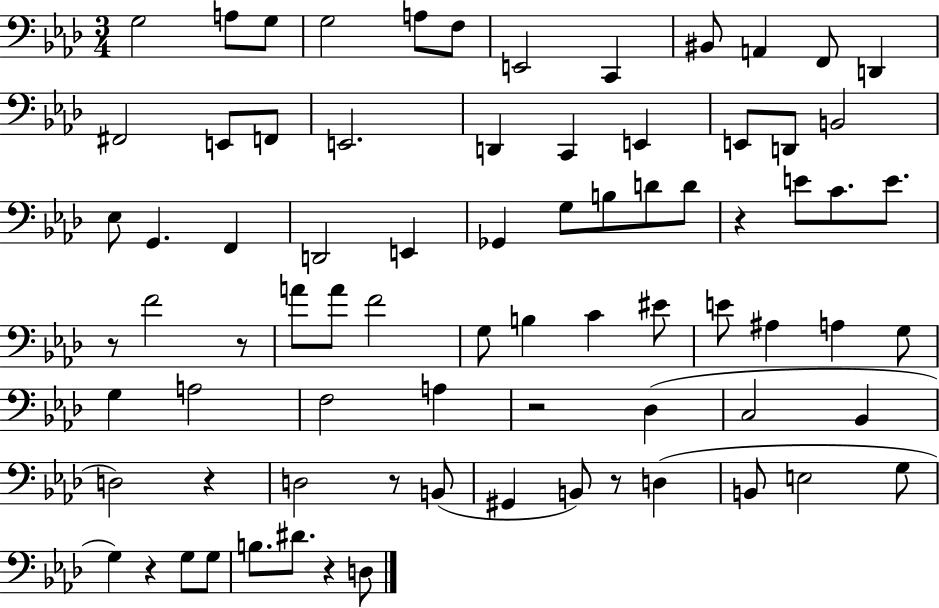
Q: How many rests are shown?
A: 9